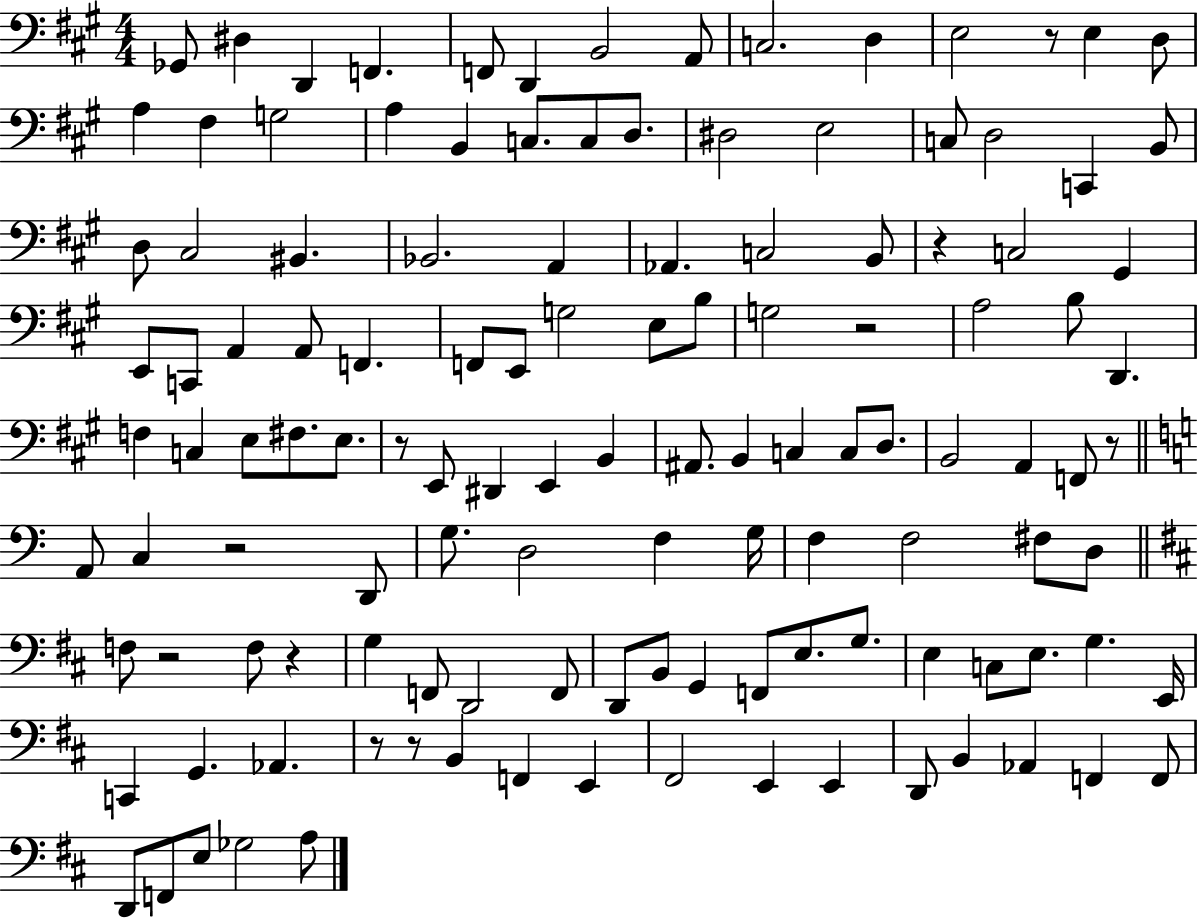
X:1
T:
M:4/4
L:1/8
K:A clef=bass
_G,, ^D,2 =D,,2 =F,,3 | =F,, D,,2 B,,4 A,, | =C,6 D,2 | E,4 z E,2 D, |
A,2 F,2 =G,4 | A,2 B,,2 =C,3/2 =C, D,3/2 | ^D,4 E,4 | =C, D,4 =C,,2 B,, |
D, C,4 ^B,,3 | _B,,6 A,,2 | _A,,3 =C,4 B,, | z2 =C,4 G,,2 |
E,, =C,, A,,2 A,, =F,,3 | =F,, E,, =G,4 E, B, | =G,4 z4 | A,4 B, D,,3 |
=F,2 =C,2 E, ^F,3/2 E,3/2 | z E,, ^D,,2 E,,2 B,,2 | ^A,,3/2 B,,2 =C,2 =C, D,3/2 | B,,4 A,,2 =F,, z ||
K:C clef=bass
A,, C,2 z4 D,, | G,3/2 D,4 F,2 G,/2 | F,2 F,4 ^F, D, ||
K:Bm clef=bass
=F, z4 =F, z2 | G,2 =F,, D,,4 =F,, | D,, B,, G,,2 =F,, E,3/2 G,3/2 | E,2 =C, E,3/2 G,3 E,,/2 |
=C,,2 G,,3 _A,,3 | z z B,,2 =F,,2 E,,2 | F,,4 E,,2 E,,2 | D,, B,,2 _A,,2 =F,,2 =F,, |
D,, =F,, E, _G,4 A, |]